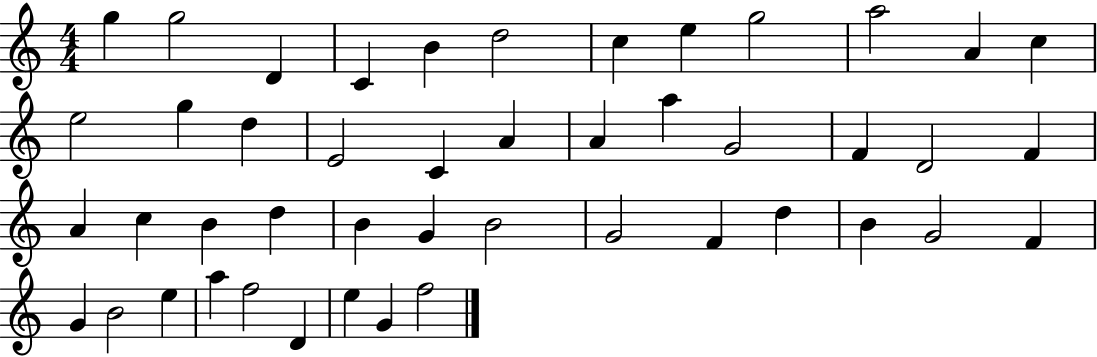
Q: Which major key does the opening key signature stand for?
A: C major